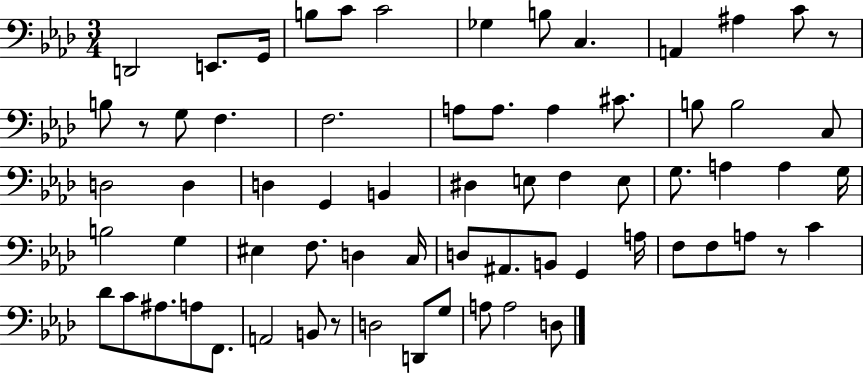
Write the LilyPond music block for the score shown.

{
  \clef bass
  \numericTimeSignature
  \time 3/4
  \key aes \major
  d,2 e,8. g,16 | b8 c'8 c'2 | ges4 b8 c4. | a,4 ais4 c'8 r8 | \break b8 r8 g8 f4. | f2. | a8 a8. a4 cis'8. | b8 b2 c8 | \break d2 d4 | d4 g,4 b,4 | dis4 e8 f4 e8 | g8. a4 a4 g16 | \break b2 g4 | eis4 f8. d4 c16 | d8 ais,8. b,8 g,4 a16 | f8 f8 a8 r8 c'4 | \break des'8 c'8 ais8. a8 f,8. | a,2 b,8 r8 | d2 d,8 g8 | a8 a2 d8 | \break \bar "|."
}